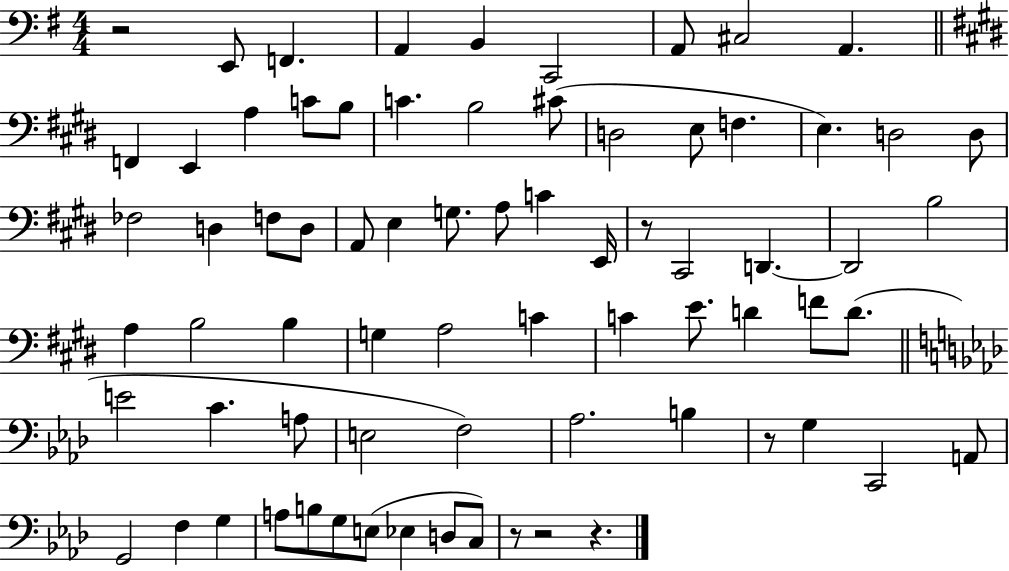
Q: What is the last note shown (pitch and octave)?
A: C3